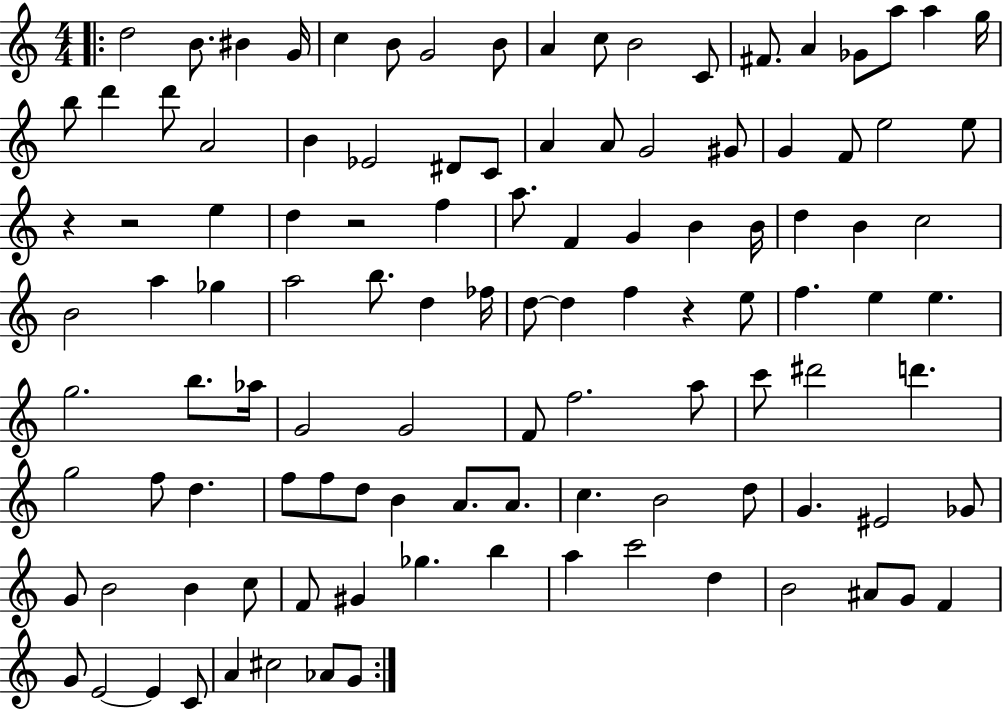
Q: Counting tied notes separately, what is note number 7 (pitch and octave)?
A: G4